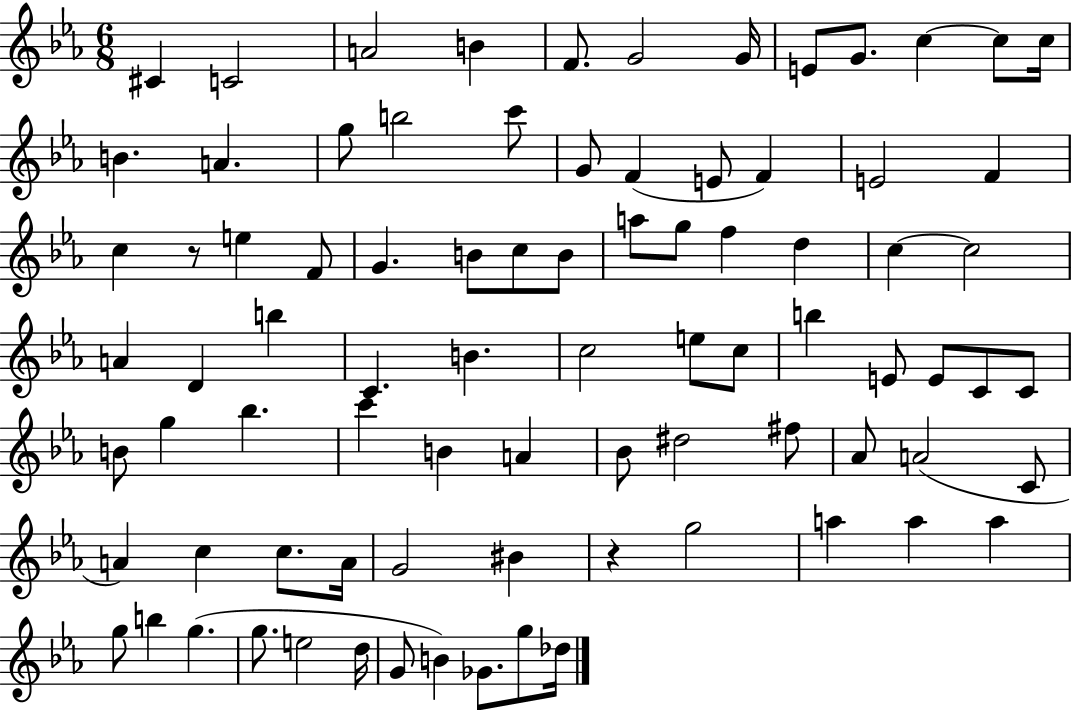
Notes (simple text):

C#4/q C4/h A4/h B4/q F4/e. G4/h G4/s E4/e G4/e. C5/q C5/e C5/s B4/q. A4/q. G5/e B5/h C6/e G4/e F4/q E4/e F4/q E4/h F4/q C5/q R/e E5/q F4/e G4/q. B4/e C5/e B4/e A5/e G5/e F5/q D5/q C5/q C5/h A4/q D4/q B5/q C4/q. B4/q. C5/h E5/e C5/e B5/q E4/e E4/e C4/e C4/e B4/e G5/q Bb5/q. C6/q B4/q A4/q Bb4/e D#5/h F#5/e Ab4/e A4/h C4/e A4/q C5/q C5/e. A4/s G4/h B#4/q R/q G5/h A5/q A5/q A5/q G5/e B5/q G5/q. G5/e. E5/h D5/s G4/e B4/q Gb4/e. G5/e Db5/s